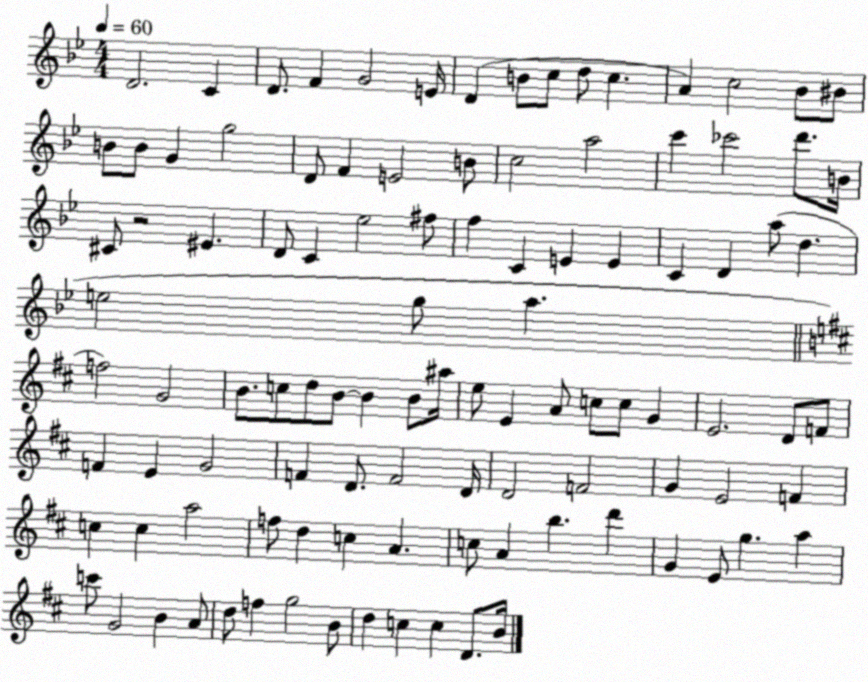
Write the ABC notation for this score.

X:1
T:
M:4/4
L:1/8
Q:1/4=60
K:Bb
D6 C2 | D3/2 F2 G4 =E/2 | (D2 =B c d c3 | A2) c4 B ^B |
=B =B G2 g4 | D F2 =E4 =B | c4 a4 | c'2 _c'4 d'3/2 =B/2 |
^C z4 ^E3 | D C2 e4 ^f | f2 C2 =E2 =E2 | C2 D2 (a d3 |
=e4 g a3 ||
K:D
=f4) G4 | B3/2 =c d B- B2 B ^a/2 | e E2 A =c =c G2 | E6 D =F |
=F2 E2 G4 | =F2 D3/2 =F4 D/2 | D4 =F4 | G2 E4 =F2 |
=c2 =c2 a4 | =f d2 =c2 A3 | =c A2 b3 d'2 | G2 E g3 a2 |
=c' G4 B2 A | d =f2 g4 B | d2 =c2 =c2 D3/2 B/2 |]